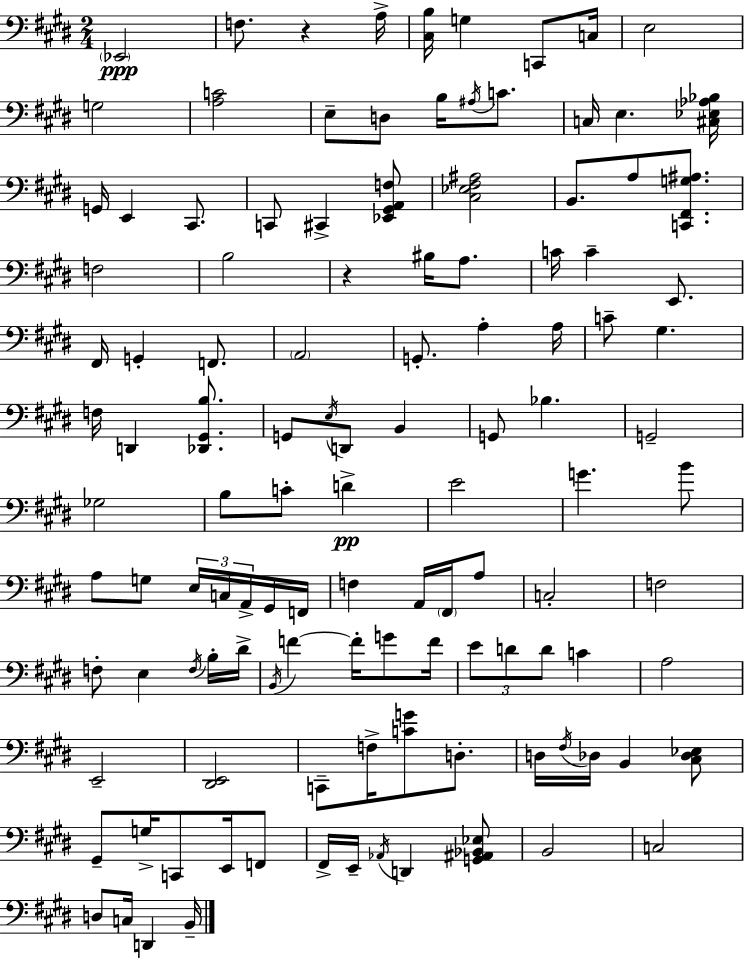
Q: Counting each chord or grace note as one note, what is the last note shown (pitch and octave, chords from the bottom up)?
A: B2